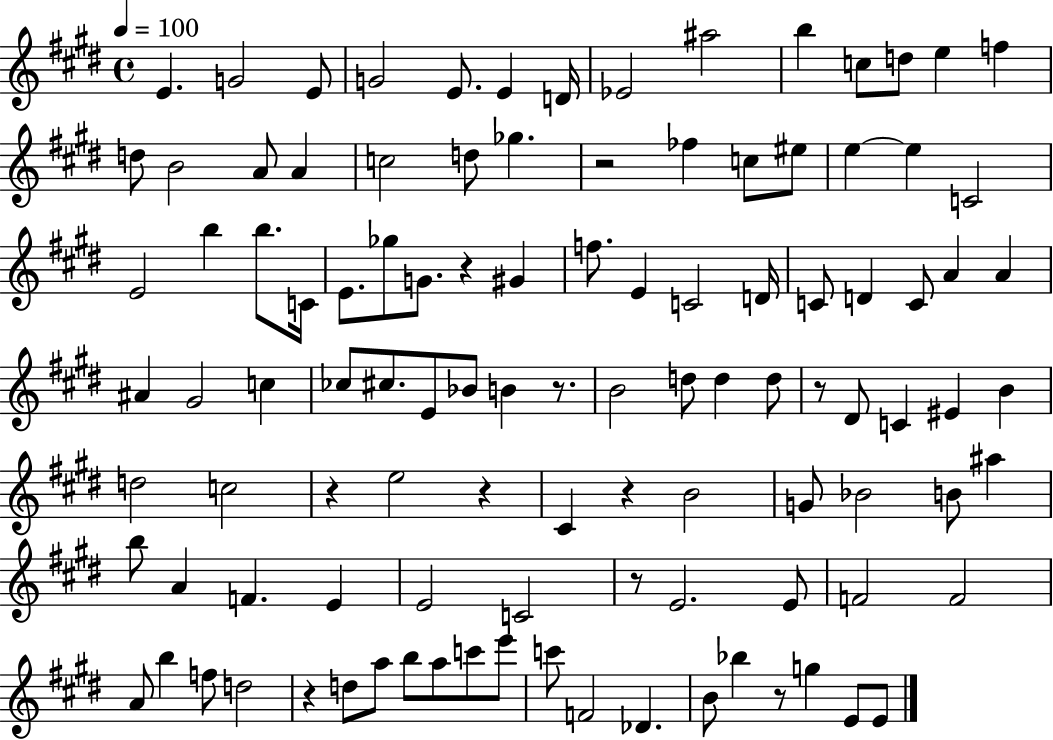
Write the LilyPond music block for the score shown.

{
  \clef treble
  \time 4/4
  \defaultTimeSignature
  \key e \major
  \tempo 4 = 100
  e'4. g'2 e'8 | g'2 e'8. e'4 d'16 | ees'2 ais''2 | b''4 c''8 d''8 e''4 f''4 | \break d''8 b'2 a'8 a'4 | c''2 d''8 ges''4. | r2 fes''4 c''8 eis''8 | e''4~ e''4 c'2 | \break e'2 b''4 b''8. c'16 | e'8. ges''8 g'8. r4 gis'4 | f''8. e'4 c'2 d'16 | c'8 d'4 c'8 a'4 a'4 | \break ais'4 gis'2 c''4 | ces''8 cis''8. e'8 bes'8 b'4 r8. | b'2 d''8 d''4 d''8 | r8 dis'8 c'4 eis'4 b'4 | \break d''2 c''2 | r4 e''2 r4 | cis'4 r4 b'2 | g'8 bes'2 b'8 ais''4 | \break b''8 a'4 f'4. e'4 | e'2 c'2 | r8 e'2. e'8 | f'2 f'2 | \break a'8 b''4 f''8 d''2 | r4 d''8 a''8 b''8 a''8 c'''8 e'''8 | c'''8 f'2 des'4. | b'8 bes''4 r8 g''4 e'8 e'8 | \break \bar "|."
}